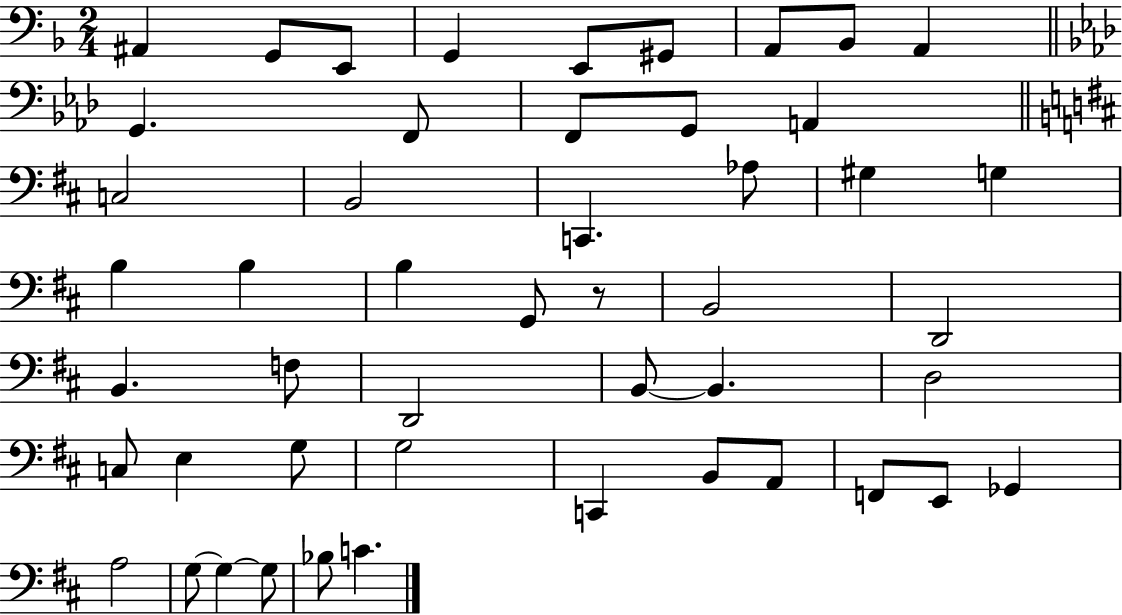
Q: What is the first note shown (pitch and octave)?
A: A#2